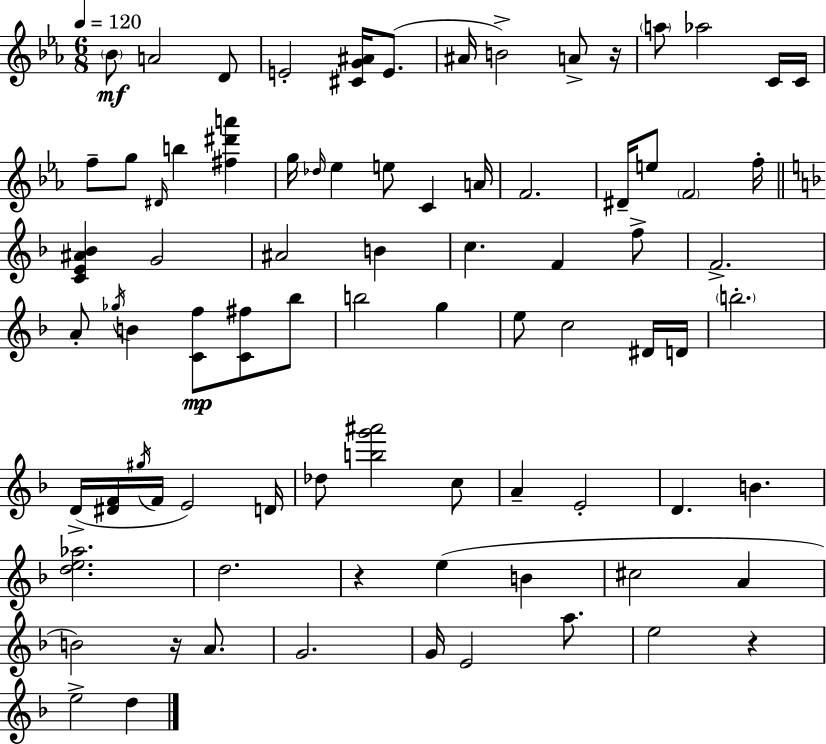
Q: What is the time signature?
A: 6/8